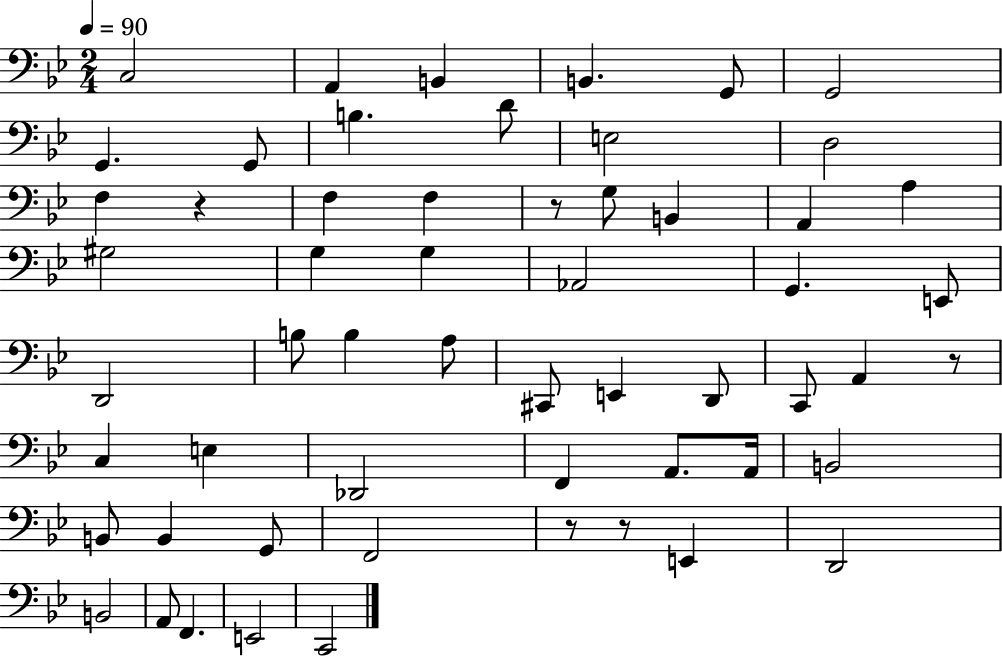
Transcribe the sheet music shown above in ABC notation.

X:1
T:
M:2/4
L:1/8
Q:1/4=90
K:Bb clef=bass
C,4 | A,,2 =B,,2 | =B,,3 G,, | G,,4 |
G,,3 G,, | =B,3 D | =E,4 | D,4 |
F,2 z2 | F,2 F,2 | z G, =B,,2 | A,,2 A,2 |
^G,4 | G,2 G,2 | _A,,4 | G,,3 =E,, |
D,,4 | =B, =B,2 A, | ^C,, =E,,2 D,, | C,, A,,2 z |
C,2 =E,2 | _D,,4 | F,,2 A,,3/2 A,,/2 | =B,,4 |
=B,, =B,,2 G,, | F,,4 | z z =E,,2 | D,,4 |
=B,,4 | A,, F,,3 | =E,,4 | C,,4 |]